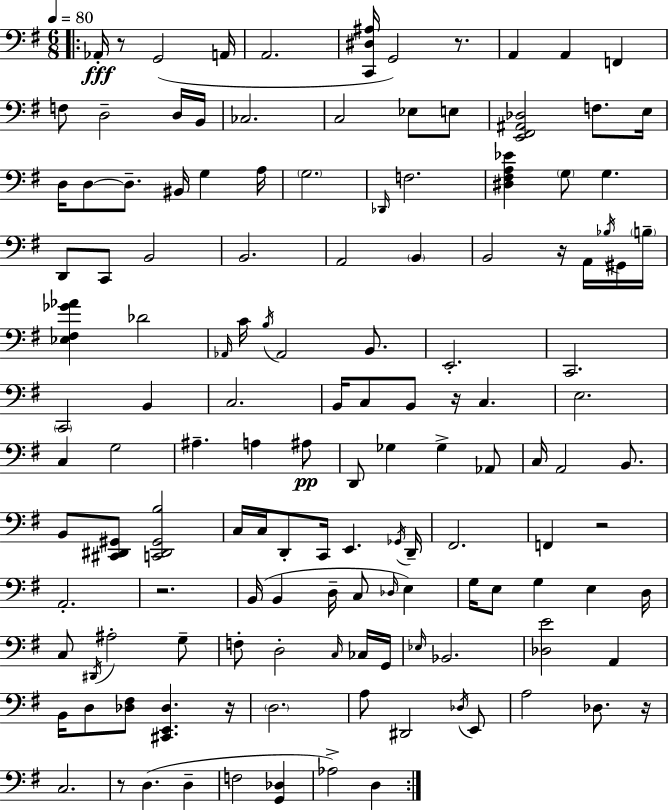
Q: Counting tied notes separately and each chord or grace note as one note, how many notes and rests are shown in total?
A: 136